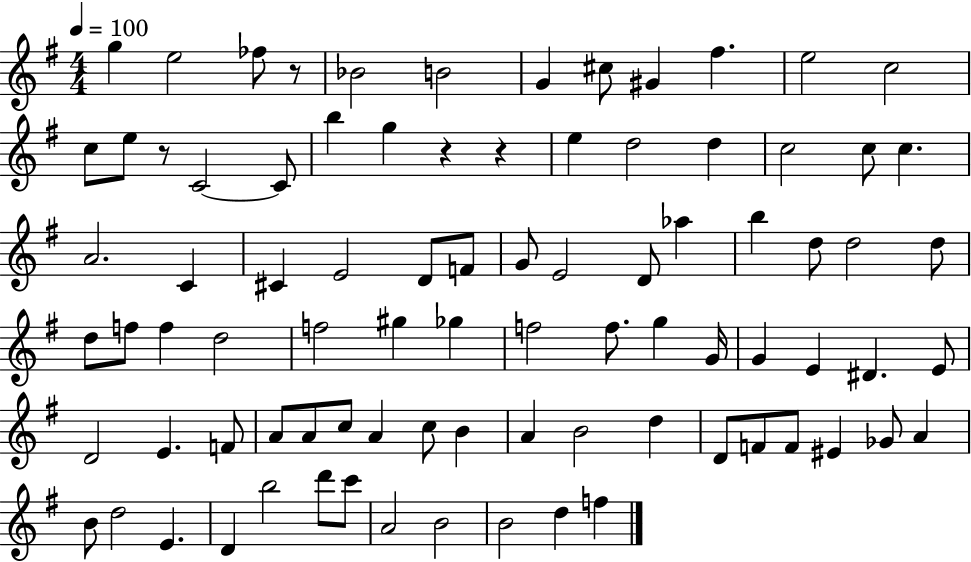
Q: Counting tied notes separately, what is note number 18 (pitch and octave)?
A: E5